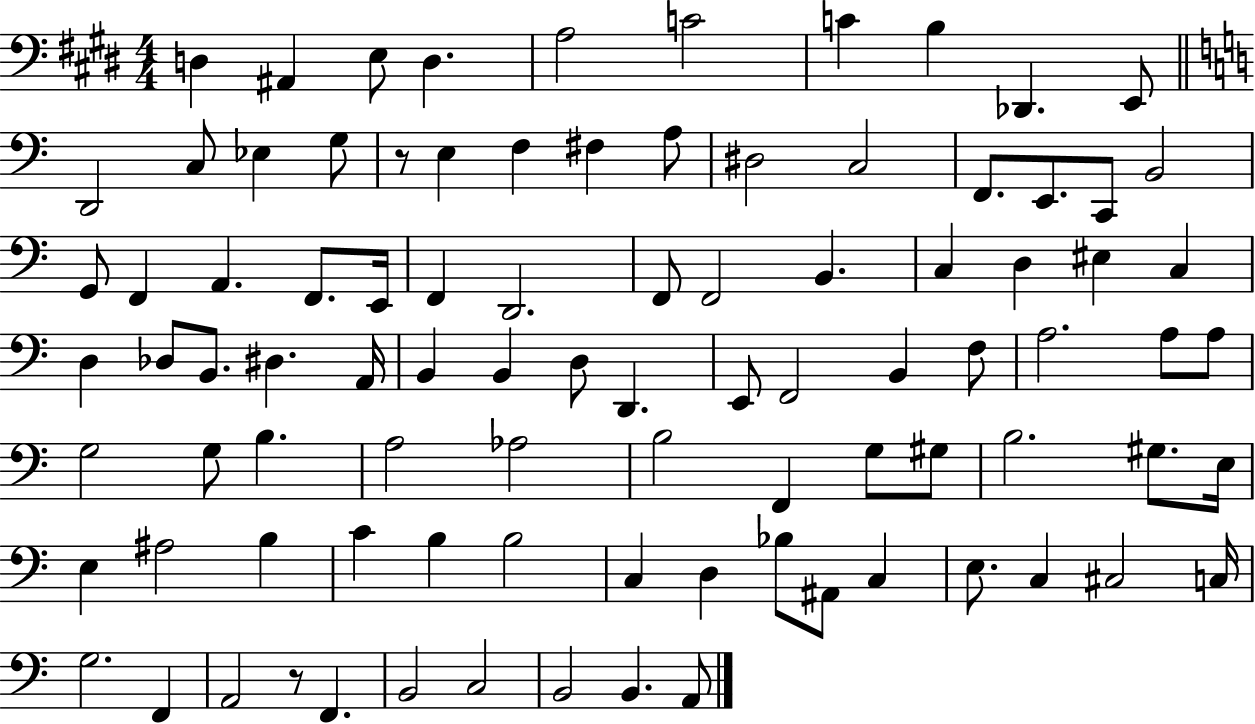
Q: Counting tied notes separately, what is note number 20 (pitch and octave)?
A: C3